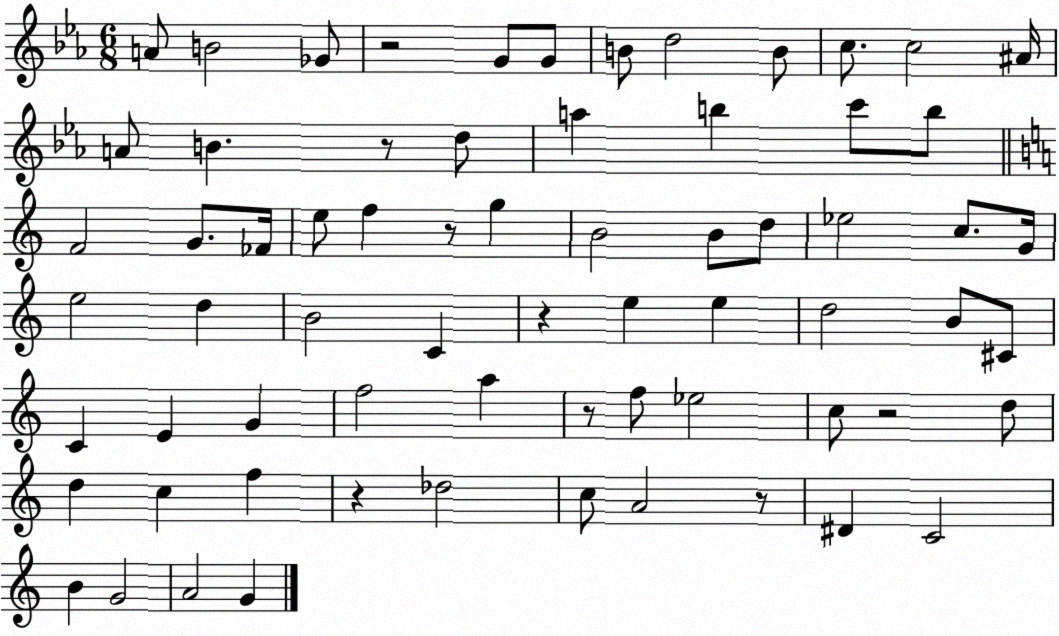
X:1
T:
M:6/8
L:1/8
K:Eb
=A =B4 _G | z4 G G | =B d4 =B | c3/2 c4 ^A/2 |
=A =B3 z d | =a2 =b2 c' =b ||
K:Am
F4 G3/2 _F/2 | e f2 z g2 | B4 B d | _e4 c3/2 G/2 |
e4 d2 | B4 C2 | z2 e2 e2 | d4 B ^C |
C2 E2 G2 | f4 a2 | z f _e4 | c z4 d |
d2 c2 f2 | z2 _d4 | c A4 z | ^D2 C4 |
B2 G4 | A4 G2 |]